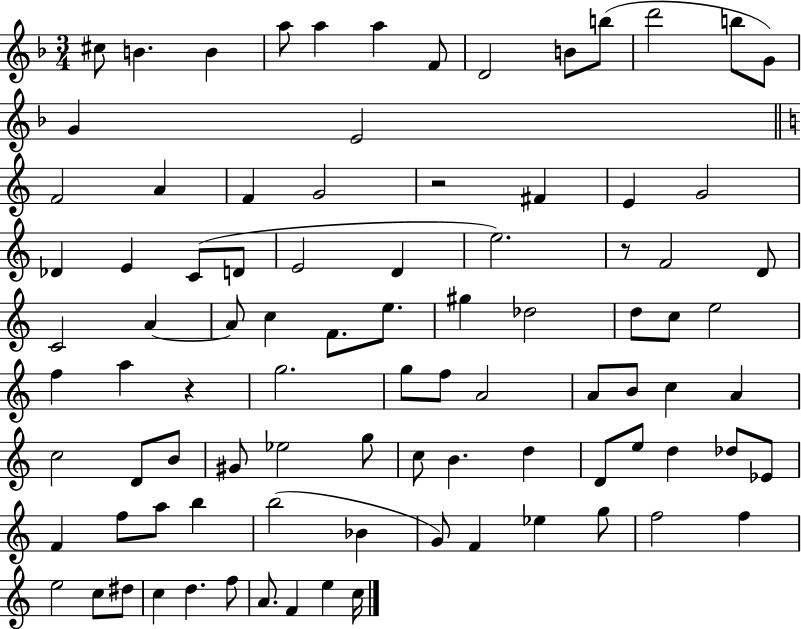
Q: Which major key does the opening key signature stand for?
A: F major